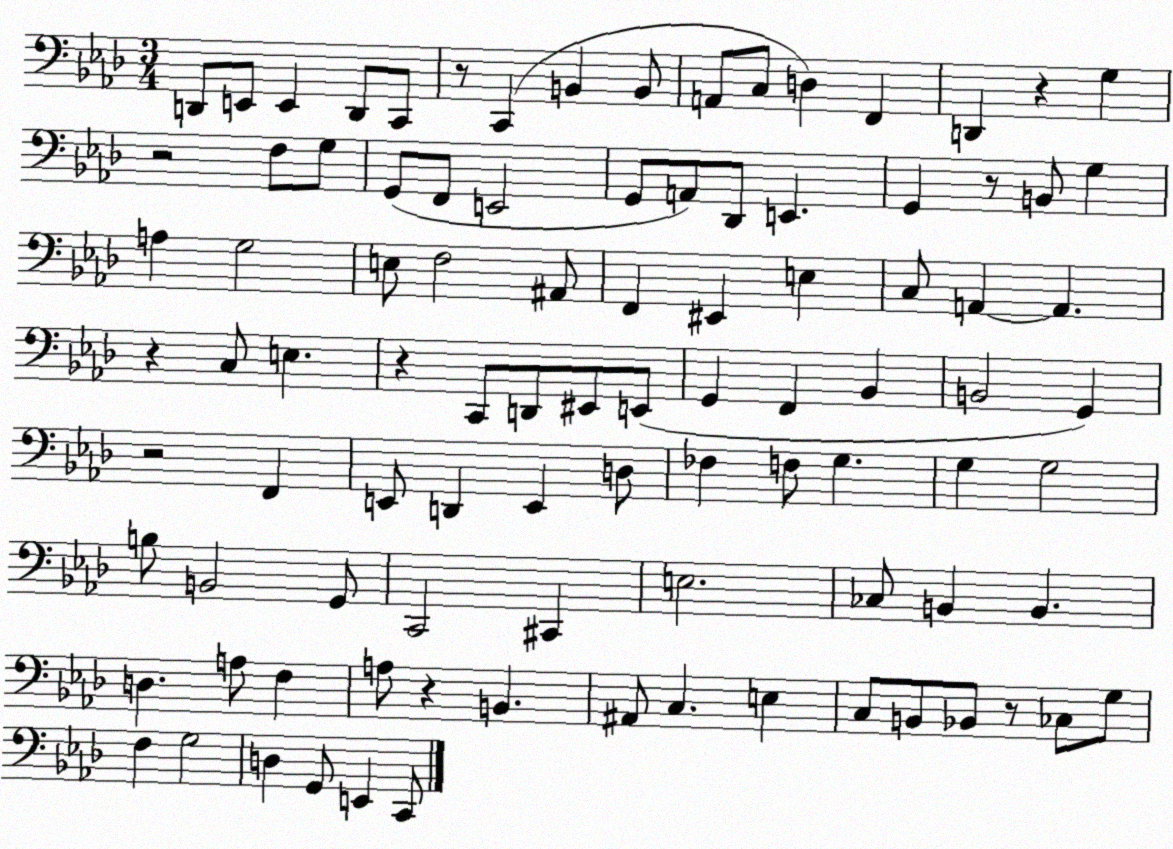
X:1
T:
M:3/4
L:1/8
K:Ab clef=bass
=D,, =E,, =E,,2 =D,, C,, | z (C,,2 =B,,2 =B,, | =A,, C, =D,2) F,,2 | =D,,2 z2 G,2 |
z4 F, G, | (G,, F,, =E,,4 | G,, =A,,) D,, =E,,3 | G,,2 z =B,, G,2 |
=A,2 G,4 | =E, F,4 ^A,, | F,,2 ^E,,2 =E,2 | C, =A,,2- =A,,3 |
z2 C, =E,3 | z2 C,, =D,, ^E,, (=E,, | G,,2 F,,2 B,,2 | =B,,4 G,,2) |
z4 F,,2 | =E,, =D,,2 =E,,2 =D, | _F,2 =F, G,3 | G,2 G,4 |
=B, =B,,4 G,, | C,,4 ^C,,2 | =E,6 | _C, =B,,2 =B,,3 |
=D,3 =A, F,2 | =A, z2 =B,,3 | ^A,, C,3 =E,2 | C, =B,, _B,, z _C, G, |
F,2 G,4 | =D,2 G,, =E,,2 C,, |]